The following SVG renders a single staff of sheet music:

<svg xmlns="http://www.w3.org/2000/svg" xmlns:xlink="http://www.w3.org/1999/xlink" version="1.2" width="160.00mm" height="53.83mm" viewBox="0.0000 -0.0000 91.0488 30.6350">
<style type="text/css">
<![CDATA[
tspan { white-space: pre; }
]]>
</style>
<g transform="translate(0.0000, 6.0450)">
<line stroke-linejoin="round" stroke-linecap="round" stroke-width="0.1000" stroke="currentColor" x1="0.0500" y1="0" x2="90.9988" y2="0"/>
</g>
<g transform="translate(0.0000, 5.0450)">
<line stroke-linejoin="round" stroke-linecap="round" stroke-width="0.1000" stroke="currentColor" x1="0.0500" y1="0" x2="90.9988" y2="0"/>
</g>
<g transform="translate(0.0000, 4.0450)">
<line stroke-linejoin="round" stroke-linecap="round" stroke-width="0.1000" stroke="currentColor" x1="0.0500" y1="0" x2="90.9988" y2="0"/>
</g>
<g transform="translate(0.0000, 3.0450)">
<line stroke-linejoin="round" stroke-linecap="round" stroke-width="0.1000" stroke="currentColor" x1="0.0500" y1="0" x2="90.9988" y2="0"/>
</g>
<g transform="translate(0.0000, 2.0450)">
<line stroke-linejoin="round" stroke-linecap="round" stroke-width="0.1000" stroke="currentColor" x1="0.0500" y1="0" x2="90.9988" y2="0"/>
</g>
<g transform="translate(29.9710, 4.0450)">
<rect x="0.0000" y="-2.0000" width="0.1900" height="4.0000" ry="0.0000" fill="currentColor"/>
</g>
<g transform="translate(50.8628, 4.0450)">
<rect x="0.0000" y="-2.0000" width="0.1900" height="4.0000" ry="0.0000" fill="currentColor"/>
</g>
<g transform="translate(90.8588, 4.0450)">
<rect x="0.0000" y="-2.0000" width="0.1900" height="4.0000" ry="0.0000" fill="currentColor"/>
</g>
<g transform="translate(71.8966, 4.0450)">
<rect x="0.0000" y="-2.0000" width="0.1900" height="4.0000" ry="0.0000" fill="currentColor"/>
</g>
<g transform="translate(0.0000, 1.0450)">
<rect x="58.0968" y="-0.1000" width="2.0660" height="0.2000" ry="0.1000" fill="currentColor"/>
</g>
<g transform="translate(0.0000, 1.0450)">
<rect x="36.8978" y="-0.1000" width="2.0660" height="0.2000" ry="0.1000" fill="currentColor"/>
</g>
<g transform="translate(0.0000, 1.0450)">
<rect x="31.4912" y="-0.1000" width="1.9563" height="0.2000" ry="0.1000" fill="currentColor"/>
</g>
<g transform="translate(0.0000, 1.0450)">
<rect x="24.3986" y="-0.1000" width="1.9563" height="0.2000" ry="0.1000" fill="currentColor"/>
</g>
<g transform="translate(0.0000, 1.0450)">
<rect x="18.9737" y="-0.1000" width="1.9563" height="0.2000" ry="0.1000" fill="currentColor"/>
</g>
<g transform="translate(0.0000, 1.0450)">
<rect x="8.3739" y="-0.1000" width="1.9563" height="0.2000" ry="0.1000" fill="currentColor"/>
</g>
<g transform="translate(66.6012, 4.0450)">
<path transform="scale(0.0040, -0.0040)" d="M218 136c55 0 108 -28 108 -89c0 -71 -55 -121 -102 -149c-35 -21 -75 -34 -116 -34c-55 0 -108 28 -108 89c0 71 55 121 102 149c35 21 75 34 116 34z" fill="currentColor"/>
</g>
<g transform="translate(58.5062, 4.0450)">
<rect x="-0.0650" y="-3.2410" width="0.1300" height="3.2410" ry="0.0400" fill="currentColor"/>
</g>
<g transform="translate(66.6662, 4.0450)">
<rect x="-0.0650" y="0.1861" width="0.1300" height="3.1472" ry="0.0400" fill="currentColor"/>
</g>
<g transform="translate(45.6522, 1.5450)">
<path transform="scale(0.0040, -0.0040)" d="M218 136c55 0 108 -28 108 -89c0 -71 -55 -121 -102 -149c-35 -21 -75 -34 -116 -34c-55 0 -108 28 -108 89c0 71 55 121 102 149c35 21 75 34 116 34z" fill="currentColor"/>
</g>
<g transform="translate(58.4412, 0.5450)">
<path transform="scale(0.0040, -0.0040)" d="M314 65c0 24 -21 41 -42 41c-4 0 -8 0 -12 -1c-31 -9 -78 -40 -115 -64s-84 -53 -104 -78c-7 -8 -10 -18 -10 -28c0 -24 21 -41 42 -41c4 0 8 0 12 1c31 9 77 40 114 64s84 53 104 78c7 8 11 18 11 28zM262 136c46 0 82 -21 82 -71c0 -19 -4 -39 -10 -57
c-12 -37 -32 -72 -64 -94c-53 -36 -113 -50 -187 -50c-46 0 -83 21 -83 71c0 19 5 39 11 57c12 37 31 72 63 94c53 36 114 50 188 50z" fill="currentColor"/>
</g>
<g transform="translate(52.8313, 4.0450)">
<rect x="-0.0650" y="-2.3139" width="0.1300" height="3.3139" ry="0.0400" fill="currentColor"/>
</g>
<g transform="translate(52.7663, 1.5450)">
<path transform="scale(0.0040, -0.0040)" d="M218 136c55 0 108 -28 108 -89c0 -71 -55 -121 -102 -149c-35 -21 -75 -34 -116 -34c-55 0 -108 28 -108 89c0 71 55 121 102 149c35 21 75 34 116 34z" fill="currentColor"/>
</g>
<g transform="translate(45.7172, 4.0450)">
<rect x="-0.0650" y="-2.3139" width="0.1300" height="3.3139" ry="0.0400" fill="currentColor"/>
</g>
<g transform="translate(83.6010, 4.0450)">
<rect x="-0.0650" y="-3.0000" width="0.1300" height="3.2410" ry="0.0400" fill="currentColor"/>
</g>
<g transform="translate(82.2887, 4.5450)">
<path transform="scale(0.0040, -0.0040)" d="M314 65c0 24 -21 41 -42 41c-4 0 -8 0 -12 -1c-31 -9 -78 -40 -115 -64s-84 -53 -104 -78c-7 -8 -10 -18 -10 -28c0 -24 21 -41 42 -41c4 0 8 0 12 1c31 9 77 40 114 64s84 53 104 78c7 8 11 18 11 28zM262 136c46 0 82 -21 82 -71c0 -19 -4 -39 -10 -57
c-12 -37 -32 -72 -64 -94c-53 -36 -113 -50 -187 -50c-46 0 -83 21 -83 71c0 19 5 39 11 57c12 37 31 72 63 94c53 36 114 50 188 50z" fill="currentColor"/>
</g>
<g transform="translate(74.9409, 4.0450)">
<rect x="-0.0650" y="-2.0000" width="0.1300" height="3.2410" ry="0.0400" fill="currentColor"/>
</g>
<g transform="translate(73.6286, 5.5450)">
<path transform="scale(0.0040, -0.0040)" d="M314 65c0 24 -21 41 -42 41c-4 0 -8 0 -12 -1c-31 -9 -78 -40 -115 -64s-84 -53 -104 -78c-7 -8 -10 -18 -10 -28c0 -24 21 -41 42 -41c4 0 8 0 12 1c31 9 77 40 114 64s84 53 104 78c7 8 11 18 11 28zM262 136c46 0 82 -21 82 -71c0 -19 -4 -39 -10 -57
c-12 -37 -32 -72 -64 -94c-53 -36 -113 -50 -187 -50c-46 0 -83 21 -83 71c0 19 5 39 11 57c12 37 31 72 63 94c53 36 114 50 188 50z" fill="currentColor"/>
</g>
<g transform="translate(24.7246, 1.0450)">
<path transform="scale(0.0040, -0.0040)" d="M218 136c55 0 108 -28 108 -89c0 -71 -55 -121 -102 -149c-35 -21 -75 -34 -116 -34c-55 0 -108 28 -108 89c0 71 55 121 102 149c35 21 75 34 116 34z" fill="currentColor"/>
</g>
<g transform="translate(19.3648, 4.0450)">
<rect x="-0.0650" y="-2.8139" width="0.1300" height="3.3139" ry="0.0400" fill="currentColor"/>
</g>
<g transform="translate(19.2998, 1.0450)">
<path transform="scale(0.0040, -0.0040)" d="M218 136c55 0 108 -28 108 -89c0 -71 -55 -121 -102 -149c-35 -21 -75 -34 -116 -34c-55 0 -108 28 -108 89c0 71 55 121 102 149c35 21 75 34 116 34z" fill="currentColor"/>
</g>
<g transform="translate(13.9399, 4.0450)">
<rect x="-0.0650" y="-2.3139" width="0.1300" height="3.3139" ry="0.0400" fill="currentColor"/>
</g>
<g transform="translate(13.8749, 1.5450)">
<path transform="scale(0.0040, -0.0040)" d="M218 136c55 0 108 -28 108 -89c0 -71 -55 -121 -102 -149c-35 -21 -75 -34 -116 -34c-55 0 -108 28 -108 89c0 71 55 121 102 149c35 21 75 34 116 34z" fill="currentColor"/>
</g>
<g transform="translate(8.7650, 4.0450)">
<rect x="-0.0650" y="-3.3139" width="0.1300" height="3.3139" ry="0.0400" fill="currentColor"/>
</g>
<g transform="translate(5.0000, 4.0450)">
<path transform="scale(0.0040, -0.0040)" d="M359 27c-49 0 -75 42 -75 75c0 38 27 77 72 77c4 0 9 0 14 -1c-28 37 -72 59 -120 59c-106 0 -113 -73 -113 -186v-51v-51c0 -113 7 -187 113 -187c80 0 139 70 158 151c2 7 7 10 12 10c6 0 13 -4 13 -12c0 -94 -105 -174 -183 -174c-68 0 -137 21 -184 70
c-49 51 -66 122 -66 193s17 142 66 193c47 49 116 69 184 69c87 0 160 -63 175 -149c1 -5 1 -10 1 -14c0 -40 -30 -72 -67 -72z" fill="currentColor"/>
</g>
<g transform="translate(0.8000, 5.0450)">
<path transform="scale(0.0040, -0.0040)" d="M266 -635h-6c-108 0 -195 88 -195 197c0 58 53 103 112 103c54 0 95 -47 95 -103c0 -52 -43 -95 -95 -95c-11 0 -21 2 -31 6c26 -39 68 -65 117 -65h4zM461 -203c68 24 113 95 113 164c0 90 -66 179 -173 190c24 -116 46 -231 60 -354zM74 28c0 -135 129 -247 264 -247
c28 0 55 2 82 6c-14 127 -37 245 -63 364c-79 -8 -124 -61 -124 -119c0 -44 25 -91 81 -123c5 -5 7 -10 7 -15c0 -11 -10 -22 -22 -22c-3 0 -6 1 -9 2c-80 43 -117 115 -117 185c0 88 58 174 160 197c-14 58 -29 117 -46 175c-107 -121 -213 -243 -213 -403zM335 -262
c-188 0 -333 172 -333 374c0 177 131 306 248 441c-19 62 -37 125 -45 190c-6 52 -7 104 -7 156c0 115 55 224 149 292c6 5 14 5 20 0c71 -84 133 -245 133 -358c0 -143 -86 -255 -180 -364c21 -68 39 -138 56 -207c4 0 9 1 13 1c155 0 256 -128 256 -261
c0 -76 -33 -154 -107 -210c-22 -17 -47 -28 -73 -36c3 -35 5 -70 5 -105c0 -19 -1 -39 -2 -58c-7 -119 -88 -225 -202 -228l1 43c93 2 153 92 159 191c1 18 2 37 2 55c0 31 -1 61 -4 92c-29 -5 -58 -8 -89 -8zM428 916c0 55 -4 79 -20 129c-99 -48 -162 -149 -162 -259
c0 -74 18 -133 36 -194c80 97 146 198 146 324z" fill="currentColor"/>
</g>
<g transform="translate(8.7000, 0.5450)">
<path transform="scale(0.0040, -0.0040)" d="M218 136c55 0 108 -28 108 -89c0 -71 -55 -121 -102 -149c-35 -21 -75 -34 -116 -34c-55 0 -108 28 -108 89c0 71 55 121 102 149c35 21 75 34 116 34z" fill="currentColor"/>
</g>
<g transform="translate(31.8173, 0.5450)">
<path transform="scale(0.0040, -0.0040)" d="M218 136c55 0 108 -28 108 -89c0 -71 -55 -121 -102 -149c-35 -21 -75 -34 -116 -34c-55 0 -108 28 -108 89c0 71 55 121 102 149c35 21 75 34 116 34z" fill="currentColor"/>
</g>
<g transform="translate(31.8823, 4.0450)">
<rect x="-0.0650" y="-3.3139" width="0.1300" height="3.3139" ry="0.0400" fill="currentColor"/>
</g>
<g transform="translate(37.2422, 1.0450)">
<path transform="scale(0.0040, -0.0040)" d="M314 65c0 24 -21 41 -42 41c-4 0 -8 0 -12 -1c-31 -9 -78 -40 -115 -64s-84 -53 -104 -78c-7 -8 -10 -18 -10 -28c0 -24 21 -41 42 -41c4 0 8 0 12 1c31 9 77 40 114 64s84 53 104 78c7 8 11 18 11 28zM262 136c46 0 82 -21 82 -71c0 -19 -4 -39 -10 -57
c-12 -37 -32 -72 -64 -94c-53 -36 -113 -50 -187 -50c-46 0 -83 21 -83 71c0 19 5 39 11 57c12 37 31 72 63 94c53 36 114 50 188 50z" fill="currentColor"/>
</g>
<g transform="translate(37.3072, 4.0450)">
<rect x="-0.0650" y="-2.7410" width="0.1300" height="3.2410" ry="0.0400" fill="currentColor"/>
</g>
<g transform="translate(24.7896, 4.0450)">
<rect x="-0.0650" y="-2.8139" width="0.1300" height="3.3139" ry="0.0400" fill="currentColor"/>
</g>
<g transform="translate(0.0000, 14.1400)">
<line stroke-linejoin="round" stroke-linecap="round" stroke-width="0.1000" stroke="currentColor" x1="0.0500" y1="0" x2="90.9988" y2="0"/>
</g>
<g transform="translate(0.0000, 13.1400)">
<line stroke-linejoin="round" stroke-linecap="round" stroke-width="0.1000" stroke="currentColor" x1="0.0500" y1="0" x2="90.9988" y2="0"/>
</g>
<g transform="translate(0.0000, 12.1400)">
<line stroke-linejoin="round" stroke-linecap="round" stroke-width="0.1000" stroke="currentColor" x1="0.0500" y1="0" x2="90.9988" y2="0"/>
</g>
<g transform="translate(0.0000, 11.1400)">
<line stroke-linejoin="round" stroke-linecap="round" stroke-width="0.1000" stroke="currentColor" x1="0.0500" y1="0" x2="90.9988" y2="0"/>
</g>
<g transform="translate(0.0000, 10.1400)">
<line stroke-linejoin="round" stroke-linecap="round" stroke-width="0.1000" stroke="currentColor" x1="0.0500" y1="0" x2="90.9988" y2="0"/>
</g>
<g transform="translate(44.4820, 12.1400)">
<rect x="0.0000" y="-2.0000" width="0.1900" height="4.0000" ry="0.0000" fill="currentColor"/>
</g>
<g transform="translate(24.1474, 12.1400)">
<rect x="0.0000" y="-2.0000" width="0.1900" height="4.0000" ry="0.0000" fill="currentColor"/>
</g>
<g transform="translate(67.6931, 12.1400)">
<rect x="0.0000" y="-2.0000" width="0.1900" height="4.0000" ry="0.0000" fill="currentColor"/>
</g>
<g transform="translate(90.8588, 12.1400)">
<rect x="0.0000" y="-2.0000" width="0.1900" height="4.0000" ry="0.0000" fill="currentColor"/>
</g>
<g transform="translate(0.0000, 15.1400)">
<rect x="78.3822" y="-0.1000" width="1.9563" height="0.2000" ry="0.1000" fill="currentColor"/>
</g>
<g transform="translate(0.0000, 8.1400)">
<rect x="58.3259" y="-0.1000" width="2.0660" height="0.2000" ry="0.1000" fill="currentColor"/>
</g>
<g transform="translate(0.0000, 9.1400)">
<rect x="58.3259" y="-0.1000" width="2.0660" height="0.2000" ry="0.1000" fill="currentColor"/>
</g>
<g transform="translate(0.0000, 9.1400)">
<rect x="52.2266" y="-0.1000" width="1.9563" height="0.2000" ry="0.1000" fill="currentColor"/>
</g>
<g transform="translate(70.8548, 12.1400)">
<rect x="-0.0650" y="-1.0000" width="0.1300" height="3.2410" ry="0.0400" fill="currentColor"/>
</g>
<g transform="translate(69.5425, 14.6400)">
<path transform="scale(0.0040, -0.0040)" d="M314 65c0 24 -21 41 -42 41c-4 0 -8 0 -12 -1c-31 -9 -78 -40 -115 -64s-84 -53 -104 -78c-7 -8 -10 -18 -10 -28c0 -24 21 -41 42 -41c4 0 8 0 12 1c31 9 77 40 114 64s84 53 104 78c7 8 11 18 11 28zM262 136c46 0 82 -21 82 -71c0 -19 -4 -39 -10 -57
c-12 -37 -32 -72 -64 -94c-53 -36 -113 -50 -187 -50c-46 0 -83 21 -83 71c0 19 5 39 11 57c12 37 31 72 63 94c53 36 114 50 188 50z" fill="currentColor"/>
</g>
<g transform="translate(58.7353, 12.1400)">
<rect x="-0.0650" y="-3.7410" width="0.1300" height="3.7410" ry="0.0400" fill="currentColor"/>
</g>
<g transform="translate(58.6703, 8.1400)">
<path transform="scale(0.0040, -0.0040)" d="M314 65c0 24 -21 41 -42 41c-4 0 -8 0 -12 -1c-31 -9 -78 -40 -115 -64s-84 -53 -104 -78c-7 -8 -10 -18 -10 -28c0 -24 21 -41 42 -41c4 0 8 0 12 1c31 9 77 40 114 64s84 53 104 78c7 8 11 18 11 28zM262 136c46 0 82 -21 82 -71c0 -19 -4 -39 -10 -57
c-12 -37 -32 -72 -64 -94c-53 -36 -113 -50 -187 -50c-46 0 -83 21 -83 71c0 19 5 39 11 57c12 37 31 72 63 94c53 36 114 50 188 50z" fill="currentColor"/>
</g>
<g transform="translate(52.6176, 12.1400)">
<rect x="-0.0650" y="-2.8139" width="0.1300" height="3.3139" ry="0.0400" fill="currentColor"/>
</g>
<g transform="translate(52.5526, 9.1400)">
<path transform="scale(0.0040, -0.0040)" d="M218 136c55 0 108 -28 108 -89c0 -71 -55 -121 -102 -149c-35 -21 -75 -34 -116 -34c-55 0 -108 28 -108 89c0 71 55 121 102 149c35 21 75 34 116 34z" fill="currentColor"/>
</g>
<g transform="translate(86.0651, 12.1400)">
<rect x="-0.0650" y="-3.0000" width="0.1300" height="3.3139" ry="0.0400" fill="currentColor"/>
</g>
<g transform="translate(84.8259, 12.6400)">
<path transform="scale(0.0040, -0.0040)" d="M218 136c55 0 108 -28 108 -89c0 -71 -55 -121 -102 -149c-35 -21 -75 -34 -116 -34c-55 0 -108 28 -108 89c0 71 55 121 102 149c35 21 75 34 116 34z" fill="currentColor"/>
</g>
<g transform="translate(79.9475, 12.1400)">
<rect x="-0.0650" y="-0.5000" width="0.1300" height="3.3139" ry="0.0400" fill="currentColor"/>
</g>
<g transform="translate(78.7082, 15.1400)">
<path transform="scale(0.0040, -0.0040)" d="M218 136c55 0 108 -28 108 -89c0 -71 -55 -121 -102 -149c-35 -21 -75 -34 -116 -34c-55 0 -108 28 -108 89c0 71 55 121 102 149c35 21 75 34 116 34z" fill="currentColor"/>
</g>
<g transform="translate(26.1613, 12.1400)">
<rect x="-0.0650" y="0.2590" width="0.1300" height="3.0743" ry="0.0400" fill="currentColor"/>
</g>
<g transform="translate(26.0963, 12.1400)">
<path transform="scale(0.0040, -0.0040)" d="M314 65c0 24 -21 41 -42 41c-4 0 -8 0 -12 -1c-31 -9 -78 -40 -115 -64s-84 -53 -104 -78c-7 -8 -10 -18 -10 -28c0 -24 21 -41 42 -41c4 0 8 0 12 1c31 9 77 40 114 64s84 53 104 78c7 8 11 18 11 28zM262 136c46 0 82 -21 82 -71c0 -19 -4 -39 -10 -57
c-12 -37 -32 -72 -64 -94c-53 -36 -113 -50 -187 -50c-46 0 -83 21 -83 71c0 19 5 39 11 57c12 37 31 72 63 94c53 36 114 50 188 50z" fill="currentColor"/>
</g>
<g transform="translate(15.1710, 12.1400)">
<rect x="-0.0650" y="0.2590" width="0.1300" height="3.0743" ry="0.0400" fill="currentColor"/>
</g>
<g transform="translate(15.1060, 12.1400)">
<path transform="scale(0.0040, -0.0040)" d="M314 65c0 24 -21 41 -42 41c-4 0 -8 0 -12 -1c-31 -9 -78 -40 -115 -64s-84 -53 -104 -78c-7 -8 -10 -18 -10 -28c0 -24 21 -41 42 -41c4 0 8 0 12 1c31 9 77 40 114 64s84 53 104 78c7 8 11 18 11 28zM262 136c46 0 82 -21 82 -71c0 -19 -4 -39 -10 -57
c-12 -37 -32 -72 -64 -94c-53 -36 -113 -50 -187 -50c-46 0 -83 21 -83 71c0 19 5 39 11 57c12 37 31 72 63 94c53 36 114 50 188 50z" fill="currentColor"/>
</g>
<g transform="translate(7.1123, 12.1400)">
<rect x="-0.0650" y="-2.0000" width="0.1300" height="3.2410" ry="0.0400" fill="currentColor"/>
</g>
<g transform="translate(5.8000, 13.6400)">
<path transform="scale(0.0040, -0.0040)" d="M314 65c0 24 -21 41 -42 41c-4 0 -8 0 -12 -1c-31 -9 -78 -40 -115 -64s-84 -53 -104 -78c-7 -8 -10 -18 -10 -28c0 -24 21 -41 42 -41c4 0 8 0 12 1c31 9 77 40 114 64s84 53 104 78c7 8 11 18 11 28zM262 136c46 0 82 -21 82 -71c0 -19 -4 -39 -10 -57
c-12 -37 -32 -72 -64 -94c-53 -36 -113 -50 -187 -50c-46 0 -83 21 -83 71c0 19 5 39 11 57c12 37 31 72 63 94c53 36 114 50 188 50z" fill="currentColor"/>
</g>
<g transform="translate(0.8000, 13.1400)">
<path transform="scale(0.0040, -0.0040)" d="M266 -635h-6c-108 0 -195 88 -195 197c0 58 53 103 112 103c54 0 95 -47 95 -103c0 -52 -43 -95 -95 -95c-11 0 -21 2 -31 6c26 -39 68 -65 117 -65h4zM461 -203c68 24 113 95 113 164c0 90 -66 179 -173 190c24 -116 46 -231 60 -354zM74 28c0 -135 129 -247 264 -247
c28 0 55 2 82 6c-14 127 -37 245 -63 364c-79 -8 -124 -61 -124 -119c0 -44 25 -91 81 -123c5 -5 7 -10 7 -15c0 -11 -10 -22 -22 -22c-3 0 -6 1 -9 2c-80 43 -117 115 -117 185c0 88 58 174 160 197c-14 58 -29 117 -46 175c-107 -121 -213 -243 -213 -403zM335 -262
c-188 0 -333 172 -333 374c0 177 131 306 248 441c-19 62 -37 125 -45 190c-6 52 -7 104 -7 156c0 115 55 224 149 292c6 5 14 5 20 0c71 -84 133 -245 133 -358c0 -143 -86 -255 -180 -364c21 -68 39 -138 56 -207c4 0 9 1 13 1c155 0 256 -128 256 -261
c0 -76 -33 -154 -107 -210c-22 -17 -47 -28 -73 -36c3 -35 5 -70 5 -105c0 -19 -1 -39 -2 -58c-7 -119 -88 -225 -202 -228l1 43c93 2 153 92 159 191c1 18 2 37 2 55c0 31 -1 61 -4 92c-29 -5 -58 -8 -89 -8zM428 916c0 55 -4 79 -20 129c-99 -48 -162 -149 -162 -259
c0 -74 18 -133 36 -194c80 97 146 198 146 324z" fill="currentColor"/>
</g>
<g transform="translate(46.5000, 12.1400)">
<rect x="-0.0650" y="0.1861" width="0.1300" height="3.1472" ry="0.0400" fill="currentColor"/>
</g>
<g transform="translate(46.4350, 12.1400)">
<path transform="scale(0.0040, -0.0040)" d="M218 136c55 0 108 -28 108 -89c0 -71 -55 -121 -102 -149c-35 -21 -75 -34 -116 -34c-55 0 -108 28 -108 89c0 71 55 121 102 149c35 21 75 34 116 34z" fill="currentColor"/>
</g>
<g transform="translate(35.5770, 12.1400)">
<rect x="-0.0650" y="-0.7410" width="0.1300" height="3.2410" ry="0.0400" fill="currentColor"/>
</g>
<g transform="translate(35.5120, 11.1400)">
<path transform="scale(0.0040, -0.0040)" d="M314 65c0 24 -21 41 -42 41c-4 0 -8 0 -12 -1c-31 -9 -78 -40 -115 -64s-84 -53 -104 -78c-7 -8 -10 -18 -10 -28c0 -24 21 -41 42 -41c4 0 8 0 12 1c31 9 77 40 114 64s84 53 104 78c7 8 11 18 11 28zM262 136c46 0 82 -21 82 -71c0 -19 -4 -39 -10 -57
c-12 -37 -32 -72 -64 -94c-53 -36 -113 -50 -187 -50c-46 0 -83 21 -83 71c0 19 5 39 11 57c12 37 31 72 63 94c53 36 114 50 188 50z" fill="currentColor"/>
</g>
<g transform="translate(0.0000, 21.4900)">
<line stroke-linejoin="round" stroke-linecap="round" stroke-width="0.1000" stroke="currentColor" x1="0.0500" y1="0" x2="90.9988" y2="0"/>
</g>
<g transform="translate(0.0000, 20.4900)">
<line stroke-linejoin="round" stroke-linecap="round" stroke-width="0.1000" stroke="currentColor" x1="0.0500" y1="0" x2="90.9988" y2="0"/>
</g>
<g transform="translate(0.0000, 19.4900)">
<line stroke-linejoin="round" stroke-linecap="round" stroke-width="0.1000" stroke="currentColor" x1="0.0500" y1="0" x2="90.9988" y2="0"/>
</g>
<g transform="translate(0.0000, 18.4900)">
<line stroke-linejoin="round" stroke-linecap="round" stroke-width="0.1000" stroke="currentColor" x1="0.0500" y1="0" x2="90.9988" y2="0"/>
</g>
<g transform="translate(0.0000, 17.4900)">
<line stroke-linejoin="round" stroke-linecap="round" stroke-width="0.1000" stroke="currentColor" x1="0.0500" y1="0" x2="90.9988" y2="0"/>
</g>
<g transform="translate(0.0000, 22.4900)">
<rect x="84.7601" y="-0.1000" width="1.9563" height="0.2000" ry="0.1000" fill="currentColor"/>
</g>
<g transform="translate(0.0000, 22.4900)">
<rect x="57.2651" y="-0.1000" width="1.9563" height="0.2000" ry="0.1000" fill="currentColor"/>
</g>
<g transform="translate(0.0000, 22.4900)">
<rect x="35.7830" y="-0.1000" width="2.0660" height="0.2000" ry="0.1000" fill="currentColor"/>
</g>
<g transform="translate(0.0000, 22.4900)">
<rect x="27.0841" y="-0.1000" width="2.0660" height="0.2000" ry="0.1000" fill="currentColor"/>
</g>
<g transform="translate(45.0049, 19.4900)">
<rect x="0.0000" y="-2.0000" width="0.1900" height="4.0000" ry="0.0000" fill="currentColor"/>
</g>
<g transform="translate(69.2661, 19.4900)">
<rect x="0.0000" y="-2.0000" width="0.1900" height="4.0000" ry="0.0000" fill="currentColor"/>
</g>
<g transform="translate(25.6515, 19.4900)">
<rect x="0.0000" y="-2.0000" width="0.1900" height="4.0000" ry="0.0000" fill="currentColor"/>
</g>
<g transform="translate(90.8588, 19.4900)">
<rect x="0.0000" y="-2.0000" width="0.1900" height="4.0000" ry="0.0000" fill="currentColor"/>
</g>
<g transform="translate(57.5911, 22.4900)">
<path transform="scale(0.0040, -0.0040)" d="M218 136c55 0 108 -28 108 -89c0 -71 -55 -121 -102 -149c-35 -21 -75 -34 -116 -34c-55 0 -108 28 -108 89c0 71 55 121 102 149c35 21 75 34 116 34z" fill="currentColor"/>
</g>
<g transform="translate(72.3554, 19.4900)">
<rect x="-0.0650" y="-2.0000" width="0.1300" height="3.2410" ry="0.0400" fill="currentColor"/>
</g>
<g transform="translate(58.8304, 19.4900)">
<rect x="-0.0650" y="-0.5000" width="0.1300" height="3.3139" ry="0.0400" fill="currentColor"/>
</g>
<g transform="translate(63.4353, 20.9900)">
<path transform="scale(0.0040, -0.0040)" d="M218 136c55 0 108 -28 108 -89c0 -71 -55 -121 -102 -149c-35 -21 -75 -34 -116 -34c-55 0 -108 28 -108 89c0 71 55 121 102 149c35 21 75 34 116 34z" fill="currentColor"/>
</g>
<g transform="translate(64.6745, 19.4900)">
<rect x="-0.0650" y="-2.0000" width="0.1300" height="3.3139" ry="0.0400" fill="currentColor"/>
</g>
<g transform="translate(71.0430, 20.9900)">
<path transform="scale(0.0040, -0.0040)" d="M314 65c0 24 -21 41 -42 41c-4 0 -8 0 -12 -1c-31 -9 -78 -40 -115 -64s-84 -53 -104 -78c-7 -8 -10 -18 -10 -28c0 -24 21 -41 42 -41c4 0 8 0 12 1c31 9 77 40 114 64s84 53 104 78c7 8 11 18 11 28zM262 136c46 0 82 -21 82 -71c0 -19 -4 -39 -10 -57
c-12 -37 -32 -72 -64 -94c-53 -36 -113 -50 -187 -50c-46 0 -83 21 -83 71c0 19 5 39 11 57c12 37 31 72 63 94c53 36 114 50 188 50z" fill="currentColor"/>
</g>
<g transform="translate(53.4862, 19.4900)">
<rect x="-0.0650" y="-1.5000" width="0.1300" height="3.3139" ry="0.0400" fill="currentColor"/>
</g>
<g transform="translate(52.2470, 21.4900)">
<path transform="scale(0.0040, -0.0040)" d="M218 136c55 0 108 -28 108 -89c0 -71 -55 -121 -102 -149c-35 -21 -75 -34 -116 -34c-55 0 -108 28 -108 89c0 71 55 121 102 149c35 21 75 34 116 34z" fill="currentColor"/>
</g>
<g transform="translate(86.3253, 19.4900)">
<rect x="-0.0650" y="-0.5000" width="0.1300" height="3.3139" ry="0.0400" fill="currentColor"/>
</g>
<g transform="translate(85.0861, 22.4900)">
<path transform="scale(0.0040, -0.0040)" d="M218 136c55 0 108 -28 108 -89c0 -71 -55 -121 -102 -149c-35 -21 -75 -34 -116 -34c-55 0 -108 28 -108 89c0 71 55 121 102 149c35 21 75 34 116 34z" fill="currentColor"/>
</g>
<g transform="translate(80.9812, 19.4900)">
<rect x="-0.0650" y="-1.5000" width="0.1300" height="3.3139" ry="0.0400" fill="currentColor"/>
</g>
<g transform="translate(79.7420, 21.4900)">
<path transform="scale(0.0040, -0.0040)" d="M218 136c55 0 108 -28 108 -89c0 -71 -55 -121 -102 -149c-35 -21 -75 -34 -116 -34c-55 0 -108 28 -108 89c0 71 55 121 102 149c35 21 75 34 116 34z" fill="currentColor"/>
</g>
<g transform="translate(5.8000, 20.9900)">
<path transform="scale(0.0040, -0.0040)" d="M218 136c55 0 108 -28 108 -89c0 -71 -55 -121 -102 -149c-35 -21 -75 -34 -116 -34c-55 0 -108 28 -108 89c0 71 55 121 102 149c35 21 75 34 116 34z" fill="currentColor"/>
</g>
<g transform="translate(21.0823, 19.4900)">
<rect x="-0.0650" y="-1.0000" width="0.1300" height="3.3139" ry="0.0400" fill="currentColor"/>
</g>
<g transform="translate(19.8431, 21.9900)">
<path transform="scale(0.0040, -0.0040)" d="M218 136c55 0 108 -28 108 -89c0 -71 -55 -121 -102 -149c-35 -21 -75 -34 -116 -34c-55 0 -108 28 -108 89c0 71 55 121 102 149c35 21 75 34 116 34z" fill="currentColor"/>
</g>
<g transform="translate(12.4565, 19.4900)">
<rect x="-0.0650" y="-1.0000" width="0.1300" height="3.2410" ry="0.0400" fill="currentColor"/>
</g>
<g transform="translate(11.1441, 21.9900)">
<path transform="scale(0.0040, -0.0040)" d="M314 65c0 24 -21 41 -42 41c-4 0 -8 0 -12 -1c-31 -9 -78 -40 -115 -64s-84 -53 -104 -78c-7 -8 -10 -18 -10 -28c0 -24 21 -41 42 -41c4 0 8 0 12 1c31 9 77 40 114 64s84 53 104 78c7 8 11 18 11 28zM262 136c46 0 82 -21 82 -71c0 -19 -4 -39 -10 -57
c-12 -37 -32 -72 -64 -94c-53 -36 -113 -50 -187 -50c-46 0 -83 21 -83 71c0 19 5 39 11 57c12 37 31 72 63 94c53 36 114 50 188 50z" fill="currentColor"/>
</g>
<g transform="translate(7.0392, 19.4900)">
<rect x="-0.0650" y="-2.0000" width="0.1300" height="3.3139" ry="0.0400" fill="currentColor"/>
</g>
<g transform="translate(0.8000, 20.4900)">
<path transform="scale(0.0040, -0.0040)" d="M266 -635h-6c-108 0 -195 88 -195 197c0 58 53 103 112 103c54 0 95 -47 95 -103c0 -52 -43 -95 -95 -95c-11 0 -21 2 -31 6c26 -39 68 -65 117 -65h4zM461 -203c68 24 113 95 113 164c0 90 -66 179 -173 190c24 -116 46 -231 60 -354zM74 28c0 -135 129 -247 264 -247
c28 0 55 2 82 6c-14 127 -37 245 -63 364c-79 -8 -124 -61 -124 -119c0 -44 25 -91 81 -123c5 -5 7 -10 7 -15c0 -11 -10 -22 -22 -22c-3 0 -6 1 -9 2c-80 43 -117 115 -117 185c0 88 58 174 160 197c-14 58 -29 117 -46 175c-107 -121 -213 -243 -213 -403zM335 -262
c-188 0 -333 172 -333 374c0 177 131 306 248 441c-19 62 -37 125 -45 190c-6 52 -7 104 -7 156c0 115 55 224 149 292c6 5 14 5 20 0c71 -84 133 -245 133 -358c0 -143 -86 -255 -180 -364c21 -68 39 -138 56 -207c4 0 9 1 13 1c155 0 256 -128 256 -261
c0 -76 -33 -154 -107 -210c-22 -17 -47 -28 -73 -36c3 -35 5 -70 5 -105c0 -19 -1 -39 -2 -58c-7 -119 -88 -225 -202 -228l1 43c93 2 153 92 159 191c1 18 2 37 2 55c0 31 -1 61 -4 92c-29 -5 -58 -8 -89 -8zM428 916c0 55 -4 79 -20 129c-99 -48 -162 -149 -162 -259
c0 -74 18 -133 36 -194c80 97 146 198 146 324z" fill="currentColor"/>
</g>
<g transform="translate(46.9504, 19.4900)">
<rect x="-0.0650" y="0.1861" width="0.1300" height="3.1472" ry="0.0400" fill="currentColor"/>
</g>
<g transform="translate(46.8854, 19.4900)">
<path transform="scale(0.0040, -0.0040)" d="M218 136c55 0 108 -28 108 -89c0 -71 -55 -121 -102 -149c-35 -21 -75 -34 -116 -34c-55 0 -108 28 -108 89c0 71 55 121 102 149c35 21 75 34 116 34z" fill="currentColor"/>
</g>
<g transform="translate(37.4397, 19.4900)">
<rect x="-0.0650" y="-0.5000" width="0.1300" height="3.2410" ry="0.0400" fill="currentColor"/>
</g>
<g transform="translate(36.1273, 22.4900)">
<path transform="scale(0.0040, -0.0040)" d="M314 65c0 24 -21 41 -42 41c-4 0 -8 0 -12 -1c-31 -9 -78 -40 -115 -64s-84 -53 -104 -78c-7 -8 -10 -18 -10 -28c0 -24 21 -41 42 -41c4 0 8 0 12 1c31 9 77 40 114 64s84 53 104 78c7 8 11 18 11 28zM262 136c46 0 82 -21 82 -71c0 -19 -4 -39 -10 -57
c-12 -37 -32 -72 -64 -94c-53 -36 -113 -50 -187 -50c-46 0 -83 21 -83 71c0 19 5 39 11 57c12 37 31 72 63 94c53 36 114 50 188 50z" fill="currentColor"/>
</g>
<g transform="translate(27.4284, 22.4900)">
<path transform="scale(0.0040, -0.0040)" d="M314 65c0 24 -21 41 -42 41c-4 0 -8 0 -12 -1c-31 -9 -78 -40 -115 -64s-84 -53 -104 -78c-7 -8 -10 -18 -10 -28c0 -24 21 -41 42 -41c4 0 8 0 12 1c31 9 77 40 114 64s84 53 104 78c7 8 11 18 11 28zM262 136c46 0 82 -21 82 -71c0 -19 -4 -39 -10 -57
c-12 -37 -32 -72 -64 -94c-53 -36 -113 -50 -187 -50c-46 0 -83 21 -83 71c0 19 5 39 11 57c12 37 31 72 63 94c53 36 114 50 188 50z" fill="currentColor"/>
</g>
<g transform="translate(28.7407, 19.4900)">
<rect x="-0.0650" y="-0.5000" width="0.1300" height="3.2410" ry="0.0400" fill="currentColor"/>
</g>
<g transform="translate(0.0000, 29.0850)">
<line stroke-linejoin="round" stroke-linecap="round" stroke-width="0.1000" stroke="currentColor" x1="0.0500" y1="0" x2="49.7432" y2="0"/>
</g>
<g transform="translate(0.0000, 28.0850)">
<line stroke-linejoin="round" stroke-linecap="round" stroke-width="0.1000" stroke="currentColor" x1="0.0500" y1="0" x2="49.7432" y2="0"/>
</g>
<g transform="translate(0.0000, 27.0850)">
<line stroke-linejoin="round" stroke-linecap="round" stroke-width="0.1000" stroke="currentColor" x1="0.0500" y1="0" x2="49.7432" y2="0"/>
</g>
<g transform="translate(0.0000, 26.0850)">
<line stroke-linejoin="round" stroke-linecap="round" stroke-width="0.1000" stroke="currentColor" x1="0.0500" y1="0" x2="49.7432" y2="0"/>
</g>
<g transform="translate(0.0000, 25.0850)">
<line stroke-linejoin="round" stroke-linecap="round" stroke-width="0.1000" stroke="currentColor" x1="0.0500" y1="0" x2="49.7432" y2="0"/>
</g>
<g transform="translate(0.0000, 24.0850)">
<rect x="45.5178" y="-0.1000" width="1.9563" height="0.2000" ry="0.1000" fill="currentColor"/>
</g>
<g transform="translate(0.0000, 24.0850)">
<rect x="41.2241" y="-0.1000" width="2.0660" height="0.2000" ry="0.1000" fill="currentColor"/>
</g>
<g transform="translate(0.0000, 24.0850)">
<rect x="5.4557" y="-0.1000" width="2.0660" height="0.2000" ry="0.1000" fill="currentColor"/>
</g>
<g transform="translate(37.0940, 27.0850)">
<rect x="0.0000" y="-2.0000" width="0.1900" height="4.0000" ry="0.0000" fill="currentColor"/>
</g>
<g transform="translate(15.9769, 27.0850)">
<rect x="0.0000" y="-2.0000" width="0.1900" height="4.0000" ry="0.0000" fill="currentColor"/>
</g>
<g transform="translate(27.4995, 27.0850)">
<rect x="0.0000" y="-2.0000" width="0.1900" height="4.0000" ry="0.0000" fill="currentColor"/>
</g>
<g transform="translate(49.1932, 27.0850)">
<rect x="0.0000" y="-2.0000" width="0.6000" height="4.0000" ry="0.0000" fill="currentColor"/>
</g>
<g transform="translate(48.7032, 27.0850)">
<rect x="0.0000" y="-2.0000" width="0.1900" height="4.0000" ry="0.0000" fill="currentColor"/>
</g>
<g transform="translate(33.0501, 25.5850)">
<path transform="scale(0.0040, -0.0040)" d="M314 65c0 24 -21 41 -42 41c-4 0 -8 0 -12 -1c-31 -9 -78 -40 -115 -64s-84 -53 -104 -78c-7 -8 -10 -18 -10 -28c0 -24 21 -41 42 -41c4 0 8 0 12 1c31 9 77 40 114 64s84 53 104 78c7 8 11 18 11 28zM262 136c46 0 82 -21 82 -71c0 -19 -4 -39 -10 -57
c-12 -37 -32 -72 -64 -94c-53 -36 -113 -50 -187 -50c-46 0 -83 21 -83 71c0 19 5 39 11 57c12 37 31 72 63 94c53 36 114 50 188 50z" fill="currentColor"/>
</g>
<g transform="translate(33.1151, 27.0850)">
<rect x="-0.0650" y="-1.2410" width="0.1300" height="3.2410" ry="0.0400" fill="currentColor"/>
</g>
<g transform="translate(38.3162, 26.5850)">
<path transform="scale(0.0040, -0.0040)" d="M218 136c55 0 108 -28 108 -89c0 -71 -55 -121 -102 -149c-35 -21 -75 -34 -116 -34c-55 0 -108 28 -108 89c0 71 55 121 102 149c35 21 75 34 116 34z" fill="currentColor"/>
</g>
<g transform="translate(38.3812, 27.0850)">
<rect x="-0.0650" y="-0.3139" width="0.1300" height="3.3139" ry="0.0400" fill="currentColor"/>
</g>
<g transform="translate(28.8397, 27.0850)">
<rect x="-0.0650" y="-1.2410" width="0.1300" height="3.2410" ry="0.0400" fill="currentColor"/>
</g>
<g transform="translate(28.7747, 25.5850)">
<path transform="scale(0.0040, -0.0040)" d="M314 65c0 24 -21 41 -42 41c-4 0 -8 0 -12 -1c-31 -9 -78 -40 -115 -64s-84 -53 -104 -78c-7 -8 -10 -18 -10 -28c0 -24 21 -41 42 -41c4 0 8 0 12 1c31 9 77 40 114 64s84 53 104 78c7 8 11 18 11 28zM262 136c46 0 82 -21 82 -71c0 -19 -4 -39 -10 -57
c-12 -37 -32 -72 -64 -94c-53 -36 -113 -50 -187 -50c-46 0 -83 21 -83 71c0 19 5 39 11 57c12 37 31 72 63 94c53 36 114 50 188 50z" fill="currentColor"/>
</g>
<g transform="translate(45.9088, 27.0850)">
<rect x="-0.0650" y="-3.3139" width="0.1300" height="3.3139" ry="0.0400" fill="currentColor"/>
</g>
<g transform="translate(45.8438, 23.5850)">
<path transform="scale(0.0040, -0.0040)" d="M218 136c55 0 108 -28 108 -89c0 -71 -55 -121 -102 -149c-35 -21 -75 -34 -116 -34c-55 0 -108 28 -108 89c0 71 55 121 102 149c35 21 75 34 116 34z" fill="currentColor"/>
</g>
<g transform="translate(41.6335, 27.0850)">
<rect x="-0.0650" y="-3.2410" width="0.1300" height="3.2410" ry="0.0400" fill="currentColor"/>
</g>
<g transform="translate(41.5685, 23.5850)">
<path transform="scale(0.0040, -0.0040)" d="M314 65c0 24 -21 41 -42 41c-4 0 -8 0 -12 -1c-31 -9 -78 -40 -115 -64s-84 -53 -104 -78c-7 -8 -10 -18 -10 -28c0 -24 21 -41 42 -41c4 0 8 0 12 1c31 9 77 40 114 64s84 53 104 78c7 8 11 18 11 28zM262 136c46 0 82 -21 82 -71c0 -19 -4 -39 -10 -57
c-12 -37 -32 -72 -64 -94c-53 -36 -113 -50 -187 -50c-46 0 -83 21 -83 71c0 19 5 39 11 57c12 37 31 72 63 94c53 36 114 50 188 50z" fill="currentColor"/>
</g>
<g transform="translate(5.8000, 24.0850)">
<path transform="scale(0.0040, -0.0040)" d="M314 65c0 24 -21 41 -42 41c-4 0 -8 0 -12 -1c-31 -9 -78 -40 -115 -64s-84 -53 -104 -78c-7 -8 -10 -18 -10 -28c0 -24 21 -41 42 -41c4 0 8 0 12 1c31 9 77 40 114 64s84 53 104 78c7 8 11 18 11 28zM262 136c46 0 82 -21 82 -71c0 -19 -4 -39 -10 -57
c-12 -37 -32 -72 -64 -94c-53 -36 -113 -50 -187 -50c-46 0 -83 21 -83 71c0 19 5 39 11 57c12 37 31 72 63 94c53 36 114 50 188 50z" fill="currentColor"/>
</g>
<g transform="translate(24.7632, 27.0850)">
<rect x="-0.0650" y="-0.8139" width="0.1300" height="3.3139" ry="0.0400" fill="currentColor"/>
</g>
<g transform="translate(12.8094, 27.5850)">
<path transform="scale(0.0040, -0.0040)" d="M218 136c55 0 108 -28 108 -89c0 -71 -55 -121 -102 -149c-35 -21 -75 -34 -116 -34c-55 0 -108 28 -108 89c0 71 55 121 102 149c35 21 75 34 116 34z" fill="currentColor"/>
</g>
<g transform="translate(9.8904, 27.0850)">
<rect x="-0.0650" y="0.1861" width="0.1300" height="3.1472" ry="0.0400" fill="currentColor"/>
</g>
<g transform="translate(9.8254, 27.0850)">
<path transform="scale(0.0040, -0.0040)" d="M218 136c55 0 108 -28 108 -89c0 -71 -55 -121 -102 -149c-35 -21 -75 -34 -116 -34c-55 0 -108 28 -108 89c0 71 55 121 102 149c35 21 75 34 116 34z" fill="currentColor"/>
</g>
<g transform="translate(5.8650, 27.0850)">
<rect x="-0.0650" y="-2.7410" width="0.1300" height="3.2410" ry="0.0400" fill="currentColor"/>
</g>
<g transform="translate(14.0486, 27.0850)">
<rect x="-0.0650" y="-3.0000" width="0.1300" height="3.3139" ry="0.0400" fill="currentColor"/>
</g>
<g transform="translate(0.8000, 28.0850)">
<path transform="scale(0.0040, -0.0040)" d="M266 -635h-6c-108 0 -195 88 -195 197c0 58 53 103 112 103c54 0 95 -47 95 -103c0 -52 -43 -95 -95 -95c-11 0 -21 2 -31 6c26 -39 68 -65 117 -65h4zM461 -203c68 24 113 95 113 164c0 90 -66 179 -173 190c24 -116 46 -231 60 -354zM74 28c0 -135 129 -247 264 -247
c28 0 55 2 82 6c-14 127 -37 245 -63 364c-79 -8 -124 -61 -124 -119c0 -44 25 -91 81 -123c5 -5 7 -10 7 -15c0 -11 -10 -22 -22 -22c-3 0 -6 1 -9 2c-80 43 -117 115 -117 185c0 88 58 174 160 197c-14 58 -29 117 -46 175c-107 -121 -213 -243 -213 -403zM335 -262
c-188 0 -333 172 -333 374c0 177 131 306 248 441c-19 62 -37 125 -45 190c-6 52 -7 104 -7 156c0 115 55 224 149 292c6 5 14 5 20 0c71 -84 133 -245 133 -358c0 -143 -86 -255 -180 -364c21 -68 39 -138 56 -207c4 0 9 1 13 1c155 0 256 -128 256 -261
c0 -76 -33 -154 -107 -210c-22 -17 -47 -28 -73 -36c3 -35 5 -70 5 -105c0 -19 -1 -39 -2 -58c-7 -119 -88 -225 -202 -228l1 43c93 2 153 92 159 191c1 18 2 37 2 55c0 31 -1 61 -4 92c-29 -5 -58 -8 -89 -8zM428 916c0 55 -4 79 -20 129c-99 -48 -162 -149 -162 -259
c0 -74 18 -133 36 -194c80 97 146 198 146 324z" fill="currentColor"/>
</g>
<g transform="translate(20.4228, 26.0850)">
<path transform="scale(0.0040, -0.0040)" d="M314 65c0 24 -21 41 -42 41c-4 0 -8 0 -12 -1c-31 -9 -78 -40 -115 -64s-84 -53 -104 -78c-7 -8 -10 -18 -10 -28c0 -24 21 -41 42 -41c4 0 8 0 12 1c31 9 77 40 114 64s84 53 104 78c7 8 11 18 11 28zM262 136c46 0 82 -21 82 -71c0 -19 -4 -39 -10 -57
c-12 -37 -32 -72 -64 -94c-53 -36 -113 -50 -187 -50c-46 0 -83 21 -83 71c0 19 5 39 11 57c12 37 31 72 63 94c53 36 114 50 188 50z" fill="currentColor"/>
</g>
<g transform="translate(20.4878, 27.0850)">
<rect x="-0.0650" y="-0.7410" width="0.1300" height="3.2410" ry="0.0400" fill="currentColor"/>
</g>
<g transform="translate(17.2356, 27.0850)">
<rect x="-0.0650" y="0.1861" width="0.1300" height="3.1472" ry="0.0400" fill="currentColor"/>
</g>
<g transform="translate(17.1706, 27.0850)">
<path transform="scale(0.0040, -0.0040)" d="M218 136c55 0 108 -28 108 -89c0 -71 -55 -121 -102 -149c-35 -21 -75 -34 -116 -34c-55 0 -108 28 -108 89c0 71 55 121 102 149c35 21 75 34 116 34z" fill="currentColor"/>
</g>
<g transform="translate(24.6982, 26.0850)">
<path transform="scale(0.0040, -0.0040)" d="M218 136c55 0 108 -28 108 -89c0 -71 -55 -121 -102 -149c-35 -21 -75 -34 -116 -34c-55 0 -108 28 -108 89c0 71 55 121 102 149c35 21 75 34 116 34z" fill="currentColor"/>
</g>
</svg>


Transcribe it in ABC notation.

X:1
T:
M:C
L:1/8
K:C
b2 g2 a2 a2 | b2 a4 g2 | g2 b4 B2 | F4 A4 |
F4 B4 | B4 d4 | B2 a2 c'4 | D4 C2 A2 |
F2 D4 D2 | C4 C4 | B2 E2 C2 F2 | F4 E2 C2 |
a4 B2 A2 | B2 d4 d2 | e4 e4 | c2 b4 b2 |]